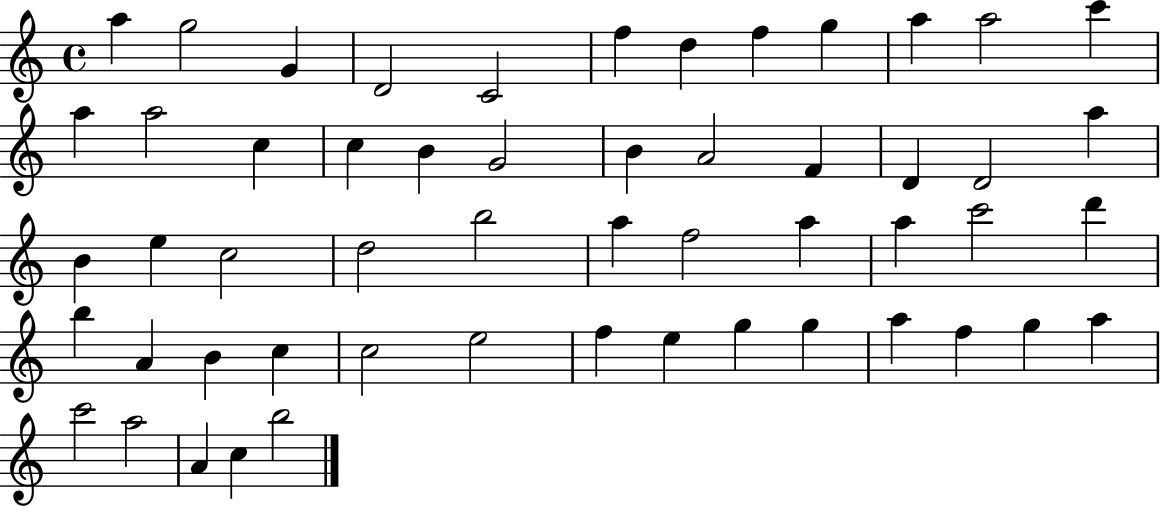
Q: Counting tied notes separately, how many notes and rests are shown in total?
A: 54